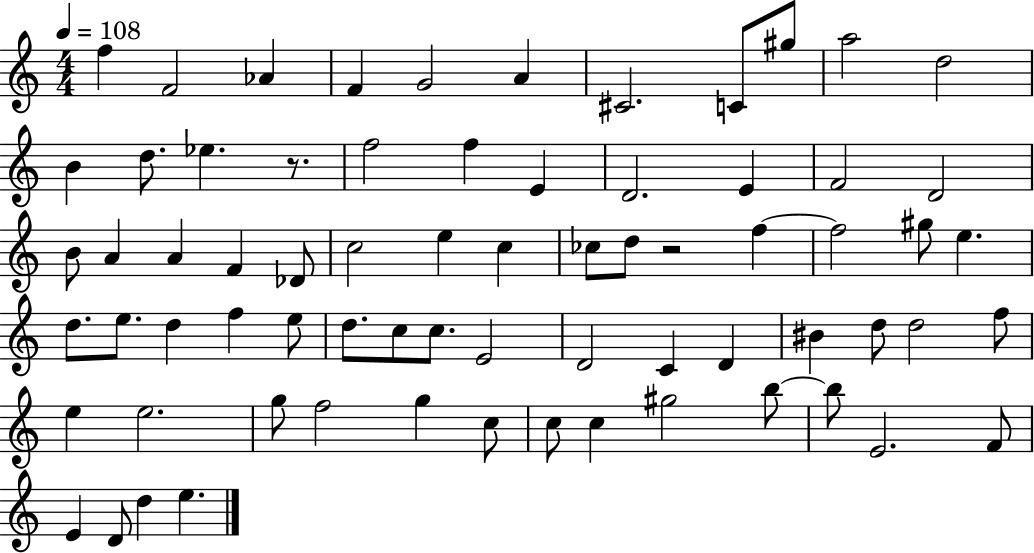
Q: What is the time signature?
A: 4/4